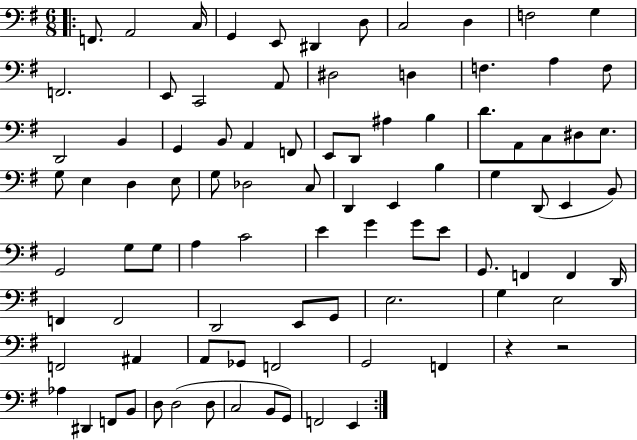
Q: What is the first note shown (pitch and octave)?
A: F2